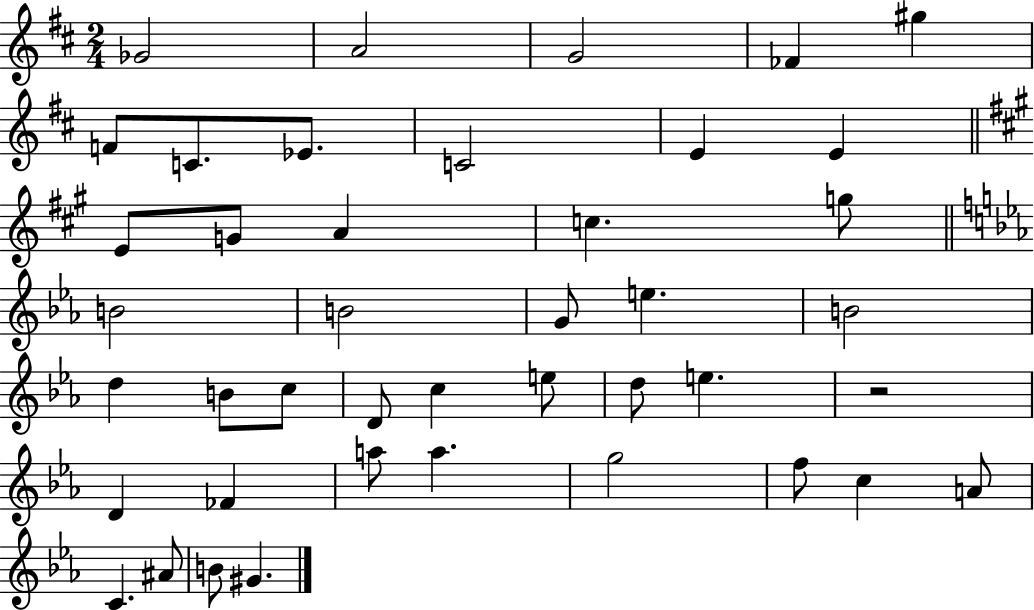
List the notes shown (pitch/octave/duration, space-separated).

Gb4/h A4/h G4/h Fb4/q G#5/q F4/e C4/e. Eb4/e. C4/h E4/q E4/q E4/e G4/e A4/q C5/q. G5/e B4/h B4/h G4/e E5/q. B4/h D5/q B4/e C5/e D4/e C5/q E5/e D5/e E5/q. R/h D4/q Fb4/q A5/e A5/q. G5/h F5/e C5/q A4/e C4/q. A#4/e B4/e G#4/q.